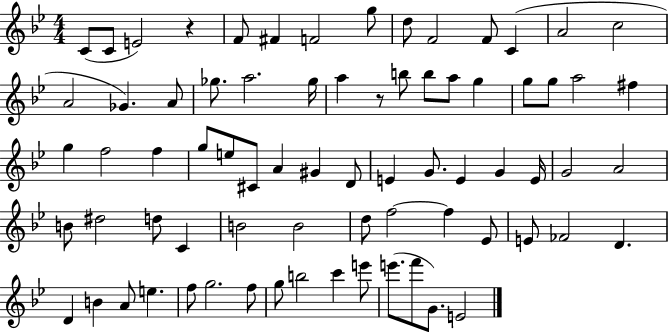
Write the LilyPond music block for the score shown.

{
  \clef treble
  \numericTimeSignature
  \time 4/4
  \key bes \major
  c'8( c'8 e'2) r4 | f'8 fis'4 f'2 g''8 | d''8 f'2 f'8 c'4( | a'2 c''2 | \break a'2 ges'4.) a'8 | ges''8. a''2. ges''16 | a''4 r8 b''8 b''8 a''8 g''4 | g''8 g''8 a''2 fis''4 | \break g''4 f''2 f''4 | g''8 e''8 cis'8 a'4 gis'4 d'8 | e'4 g'8. e'4 g'4 e'16 | g'2 a'2 | \break b'8 dis''2 d''8 c'4 | b'2 b'2 | d''8 f''2~ f''4 ees'8 | e'8 fes'2 d'4. | \break d'4 b'4 a'8 e''4. | f''8 g''2. f''8 | g''8 b''2 c'''4 e'''8 | e'''8.( f'''8 g'8.) e'2 | \break \bar "|."
}